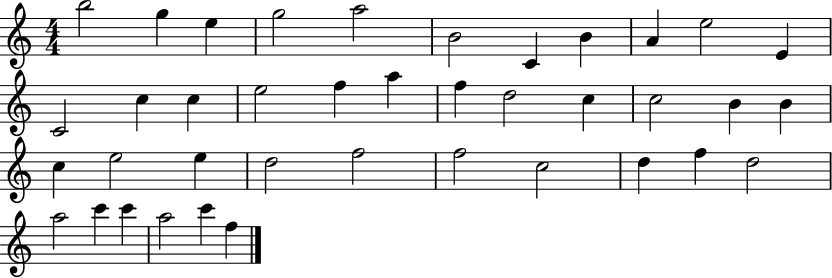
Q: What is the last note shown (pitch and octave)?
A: F5